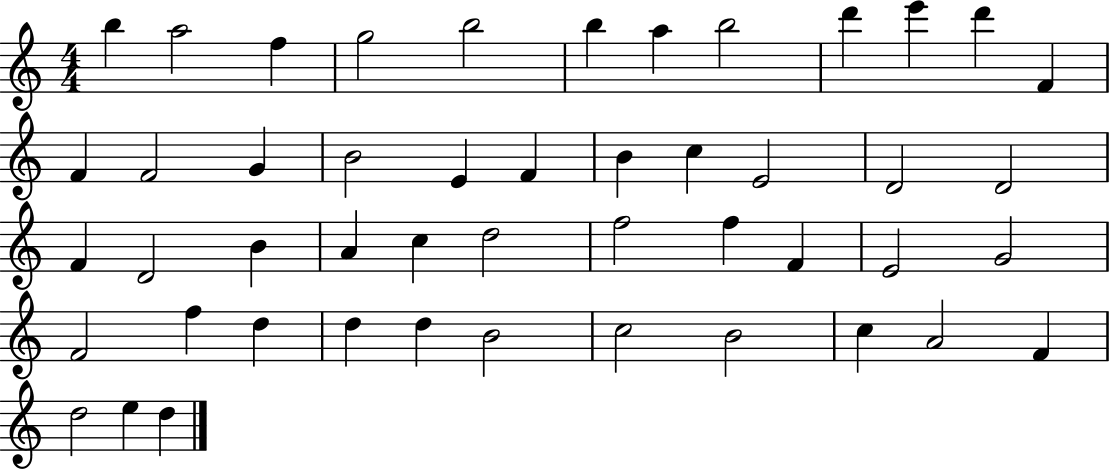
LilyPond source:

{
  \clef treble
  \numericTimeSignature
  \time 4/4
  \key c \major
  b''4 a''2 f''4 | g''2 b''2 | b''4 a''4 b''2 | d'''4 e'''4 d'''4 f'4 | \break f'4 f'2 g'4 | b'2 e'4 f'4 | b'4 c''4 e'2 | d'2 d'2 | \break f'4 d'2 b'4 | a'4 c''4 d''2 | f''2 f''4 f'4 | e'2 g'2 | \break f'2 f''4 d''4 | d''4 d''4 b'2 | c''2 b'2 | c''4 a'2 f'4 | \break d''2 e''4 d''4 | \bar "|."
}